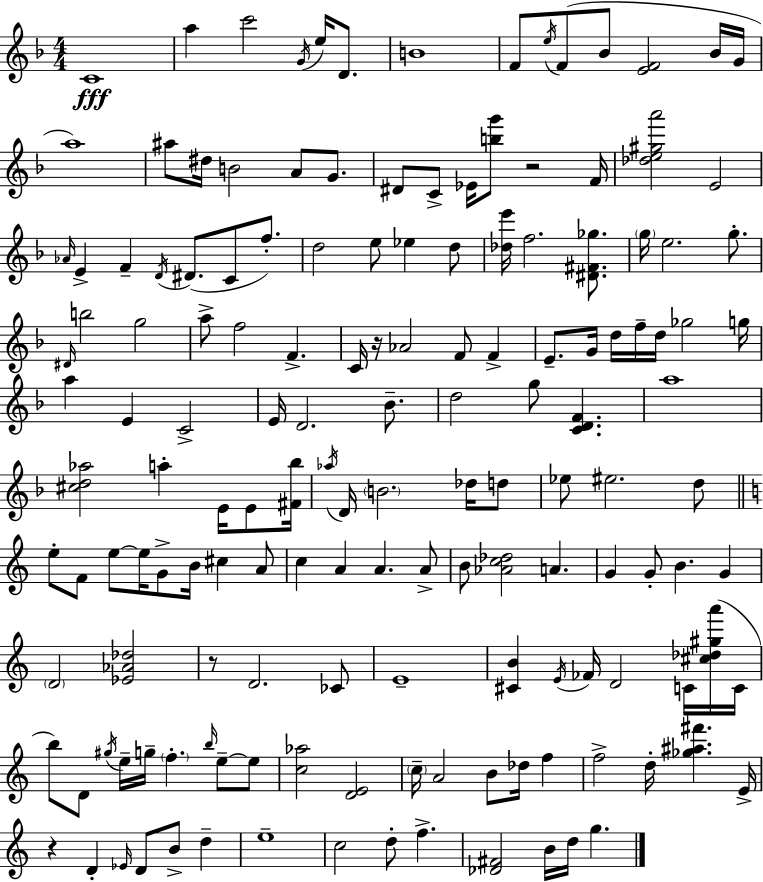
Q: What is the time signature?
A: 4/4